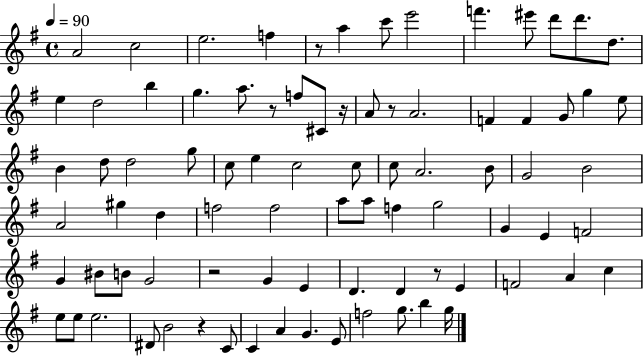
A4/h C5/h E5/h. F5/q R/e A5/q C6/e E6/h F6/q. E#6/e D6/e D6/e. D5/e. E5/q D5/h B5/q G5/q. A5/e. R/e F5/e C#4/e R/s A4/e R/e A4/h. F4/q F4/q G4/e G5/q E5/e B4/q D5/e D5/h G5/e C5/e E5/q C5/h C5/e C5/e A4/h. B4/e G4/h B4/h A4/h G#5/q D5/q F5/h F5/h A5/e A5/e F5/q G5/h G4/q E4/q F4/h G4/q B#4/e B4/e G4/h R/h G4/q E4/q D4/q. D4/q R/e E4/q F4/h A4/q C5/q E5/e E5/e E5/h. D#4/e B4/h R/q C4/e C4/q A4/q G4/q. E4/e F5/h G5/e. B5/q G5/s